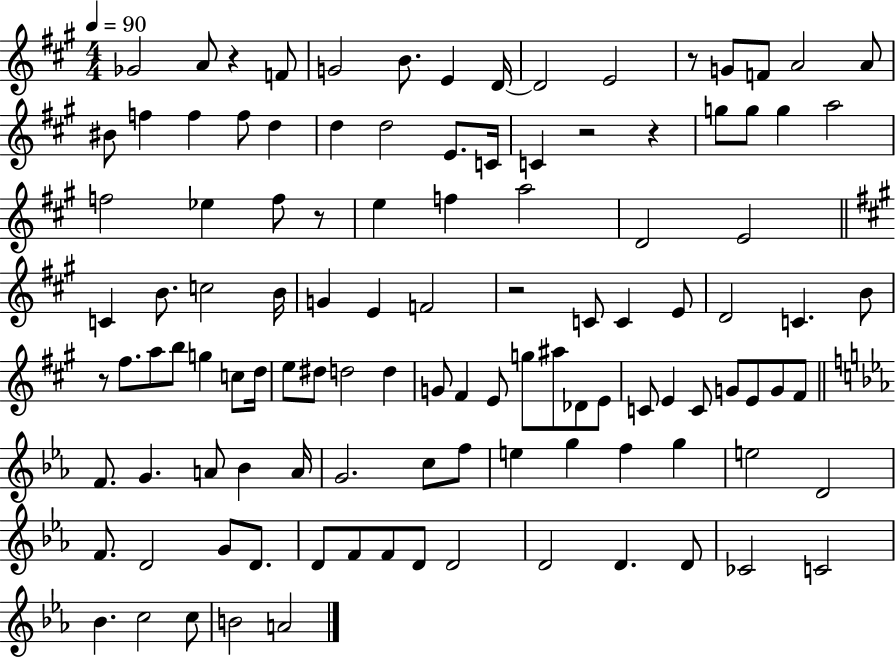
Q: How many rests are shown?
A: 7